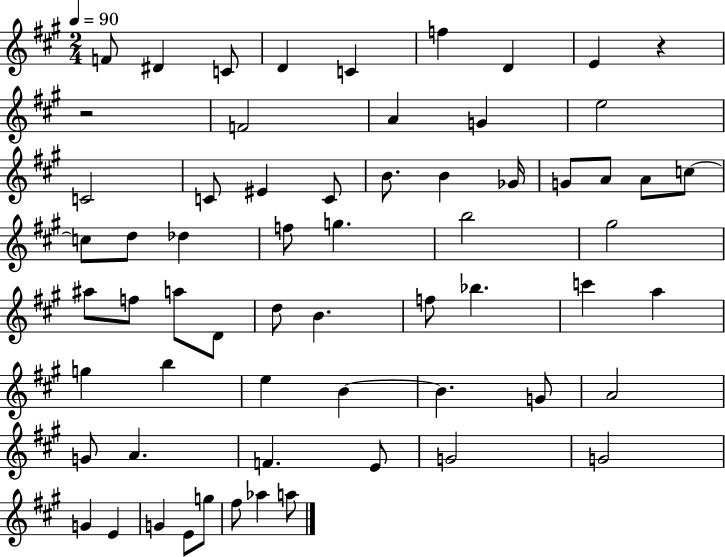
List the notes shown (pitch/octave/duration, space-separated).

F4/e D#4/q C4/e D4/q C4/q F5/q D4/q E4/q R/q R/h F4/h A4/q G4/q E5/h C4/h C4/e E#4/q C4/e B4/e. B4/q Gb4/s G4/e A4/e A4/e C5/e C5/e D5/e Db5/q F5/e G5/q. B5/h G#5/h A#5/e F5/e A5/e D4/e D5/e B4/q. F5/e Bb5/q. C6/q A5/q G5/q B5/q E5/q B4/q B4/q. G4/e A4/h G4/e A4/q. F4/q. E4/e G4/h G4/h G4/q E4/q G4/q E4/e G5/e F#5/e Ab5/q A5/e